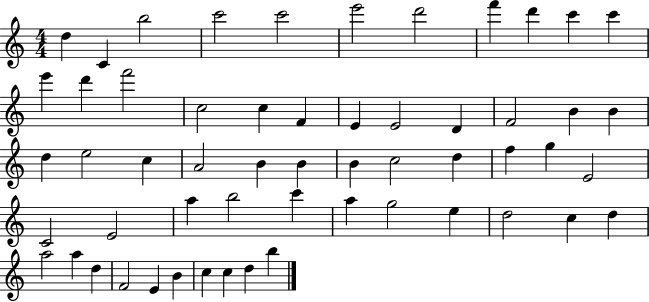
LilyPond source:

{
  \clef treble
  \numericTimeSignature
  \time 4/4
  \key c \major
  d''4 c'4 b''2 | c'''2 c'''2 | e'''2 d'''2 | f'''4 d'''4 c'''4 c'''4 | \break e'''4 d'''4 f'''2 | c''2 c''4 f'4 | e'4 e'2 d'4 | f'2 b'4 b'4 | \break d''4 e''2 c''4 | a'2 b'4 b'4 | b'4 c''2 d''4 | f''4 g''4 e'2 | \break c'2 e'2 | a''4 b''2 c'''4 | a''4 g''2 e''4 | d''2 c''4 d''4 | \break a''2 a''4 d''4 | f'2 e'4 b'4 | c''4 c''4 d''4 b''4 | \bar "|."
}